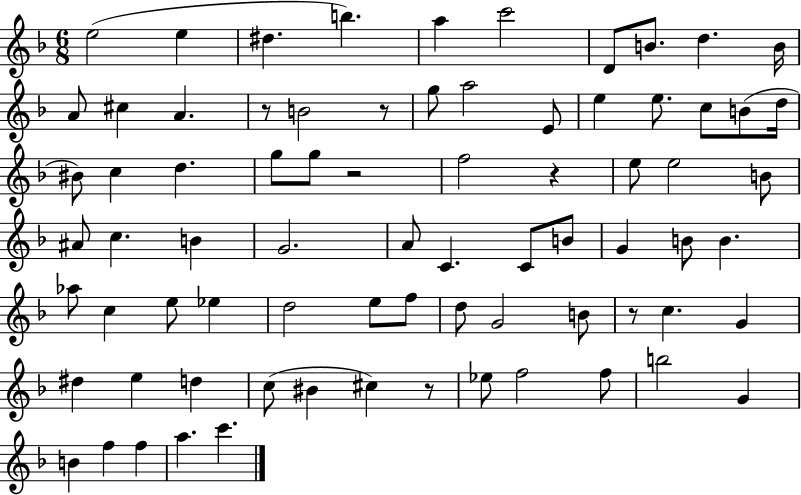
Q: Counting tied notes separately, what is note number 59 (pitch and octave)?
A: B#4